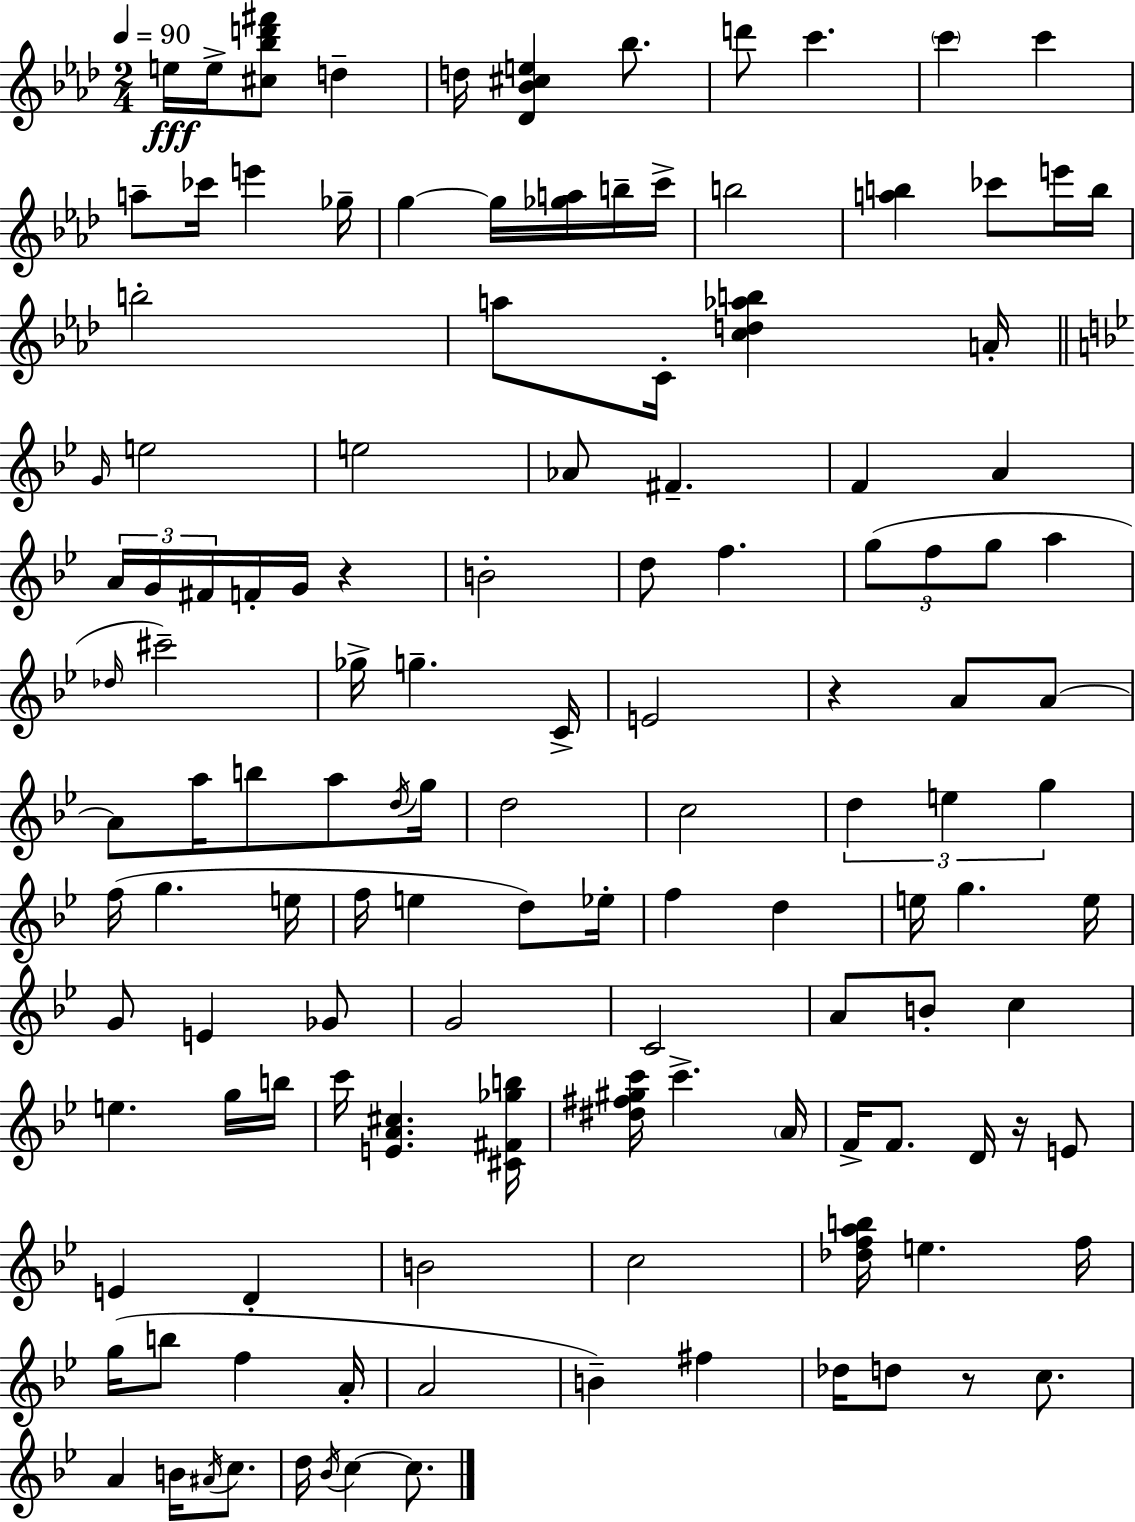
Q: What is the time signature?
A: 2/4